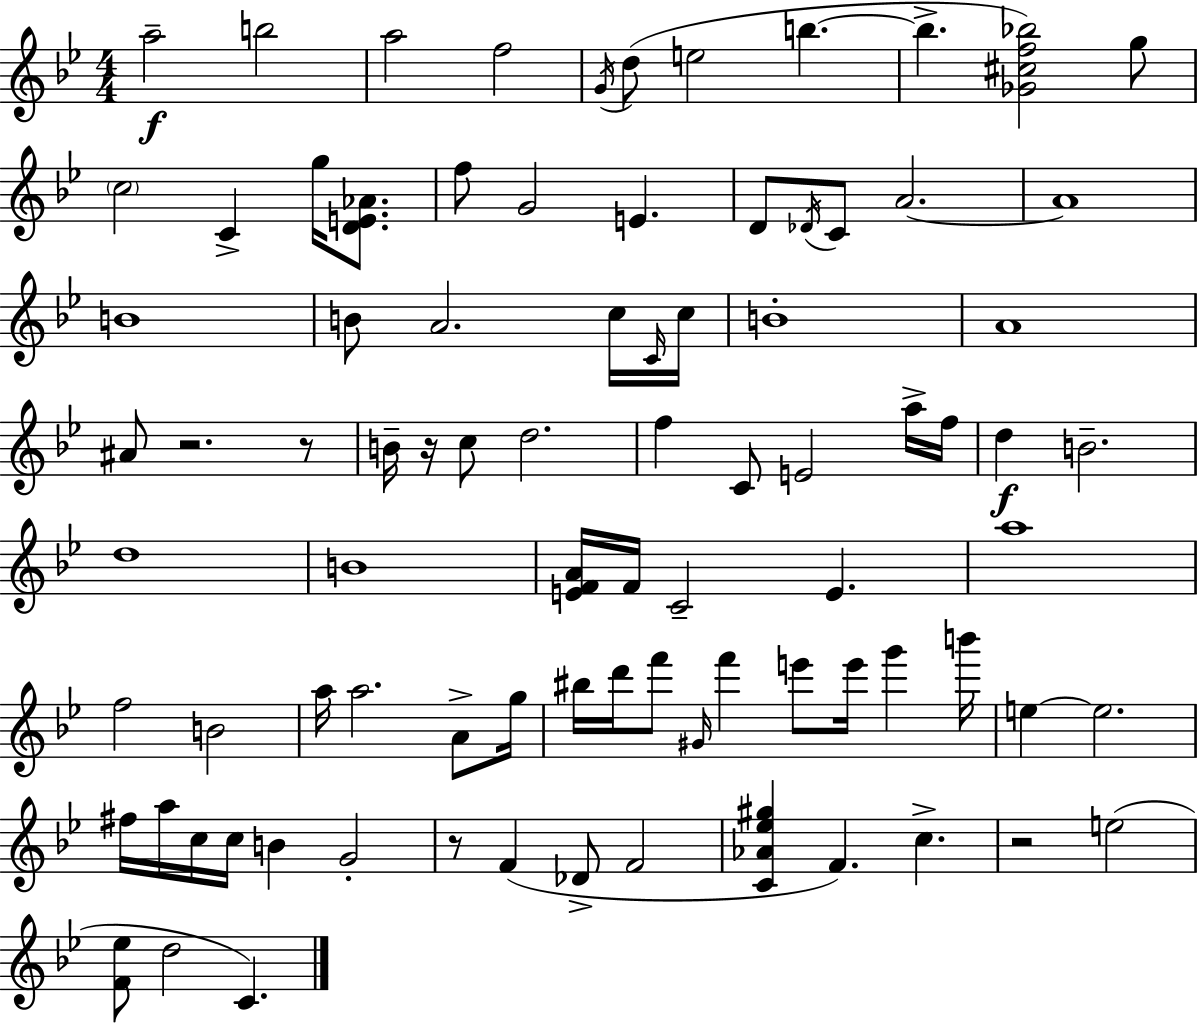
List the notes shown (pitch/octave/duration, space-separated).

A5/h B5/h A5/h F5/h {G4/s} D5/e E5/h B5/q. B5/q. [Gb4,C#5,F5,Bb5]/h G5/e C5/h C4/q G5/s [D4,E4,Ab4]/e. F5/e G4/h E4/q. D4/e {Db4/s} C4/e A4/h. A4/w B4/w B4/e A4/h. C5/s {C4/s} C5/s B4/w A4/w A#4/e R/h. R/e B4/s R/s C5/e D5/h. F5/q C4/e E4/h A5/s F5/s D5/q B4/h. D5/w B4/w [E4,F4,A4]/s F4/s C4/h E4/q. A5/w F5/h B4/h A5/s A5/h. A4/e G5/s B#5/s D6/s F6/e {G#4/s} F6/q E6/e E6/s G6/q B6/s E5/q E5/h. F#5/s A5/s C5/s C5/s B4/q G4/h R/e F4/q Db4/e F4/h [C4,Ab4,Eb5,G#5]/q F4/q. C5/q. R/h E5/h [F4,Eb5]/e D5/h C4/q.